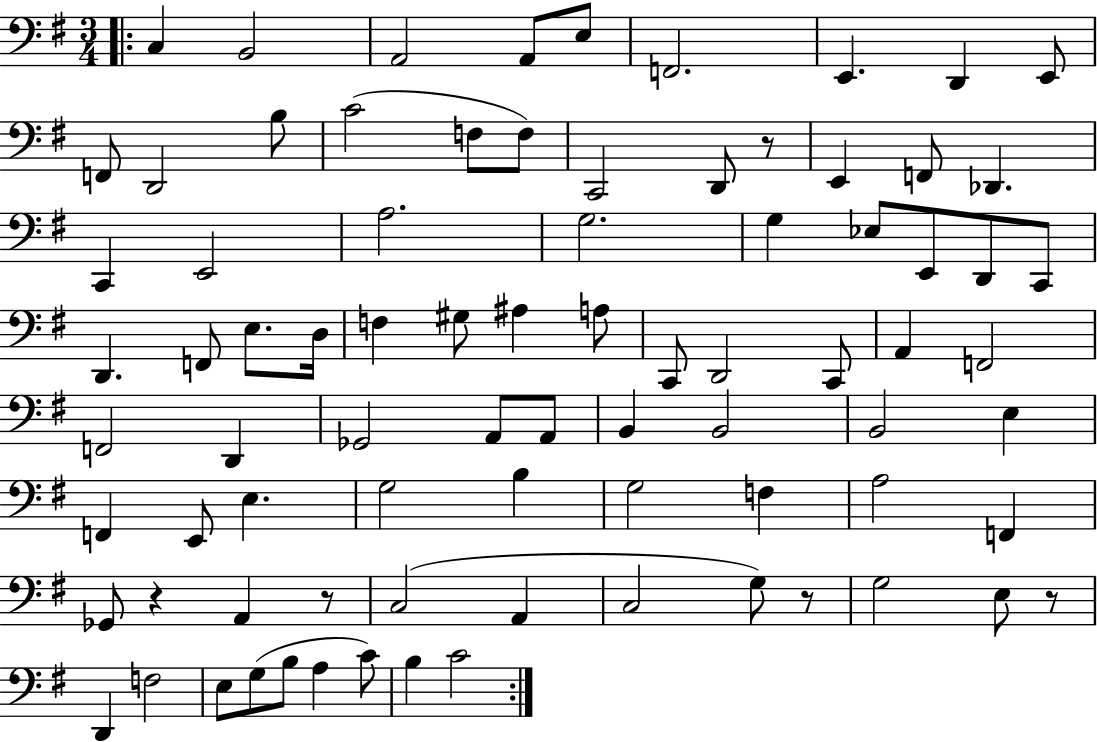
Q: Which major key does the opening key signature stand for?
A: G major